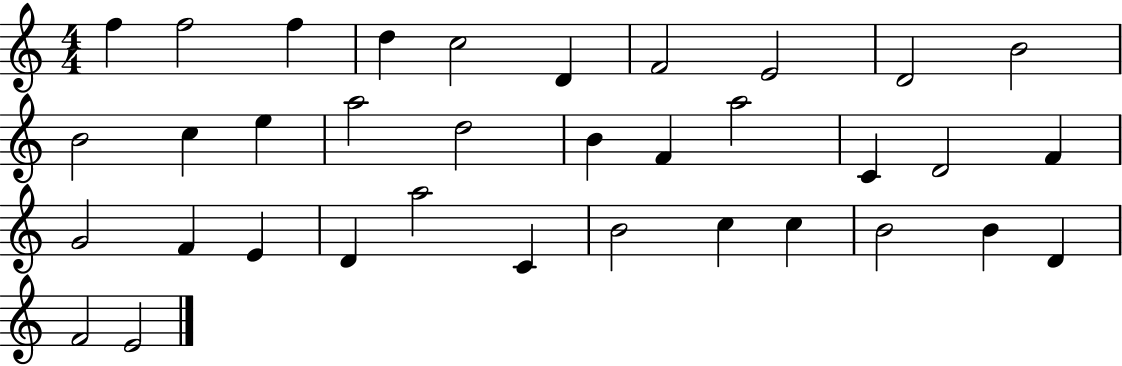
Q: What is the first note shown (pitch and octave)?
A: F5